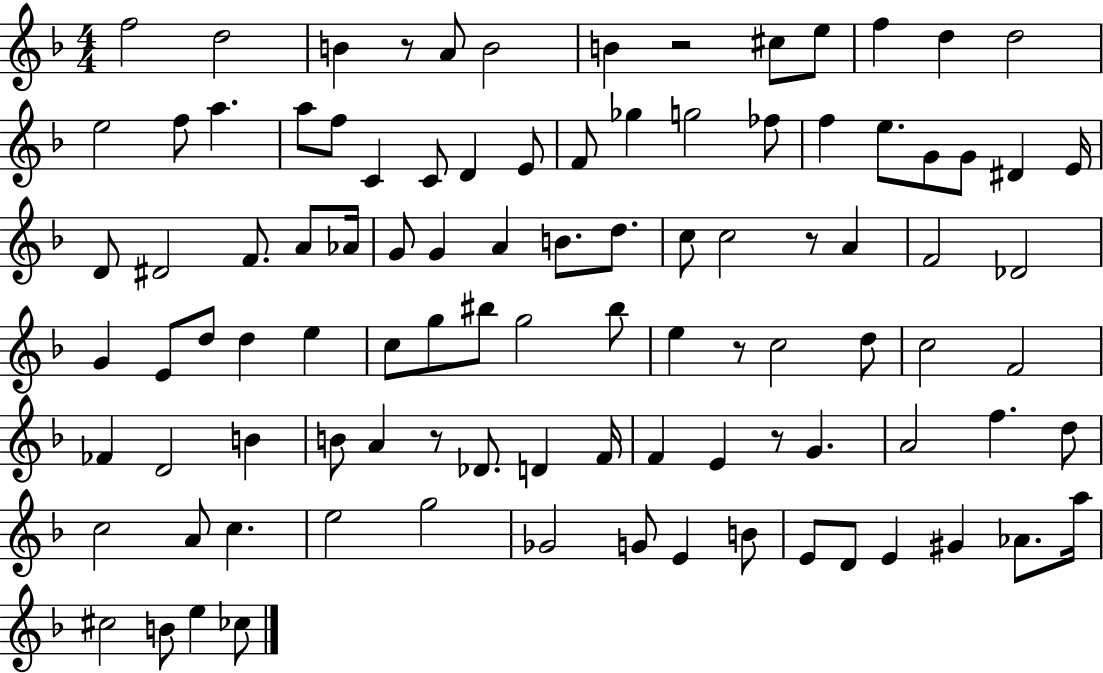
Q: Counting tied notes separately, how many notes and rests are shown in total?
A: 99